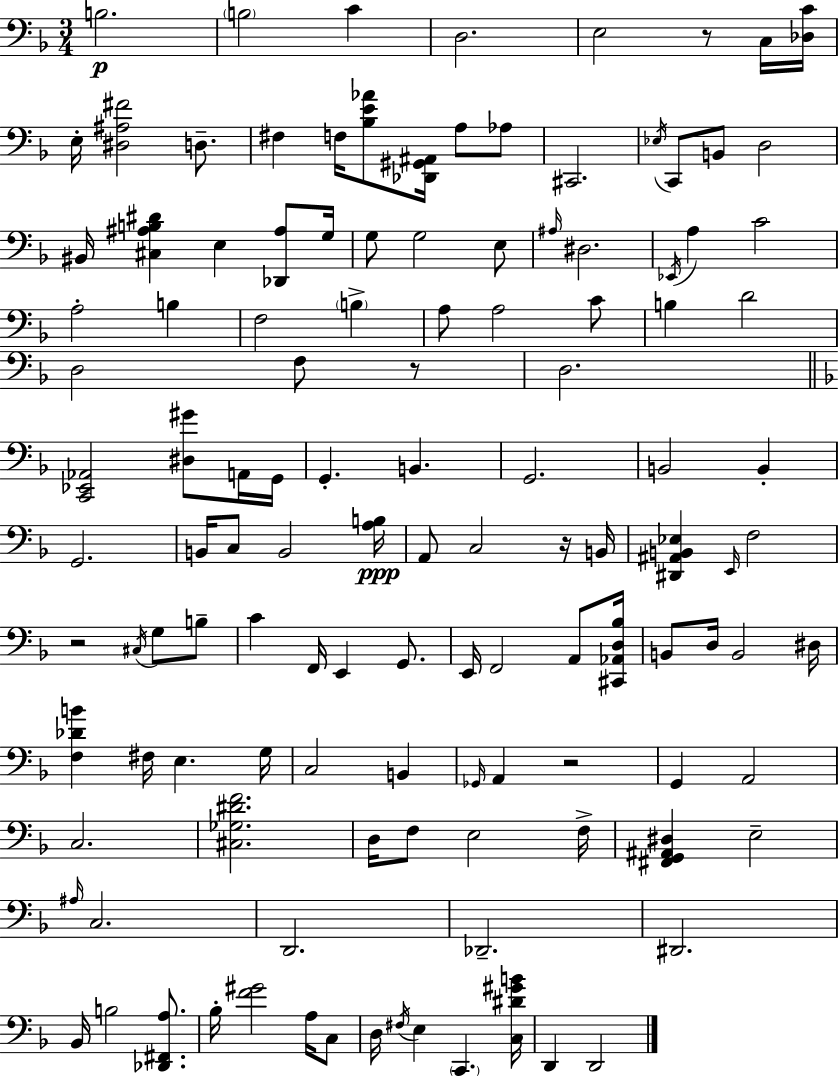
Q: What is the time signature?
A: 3/4